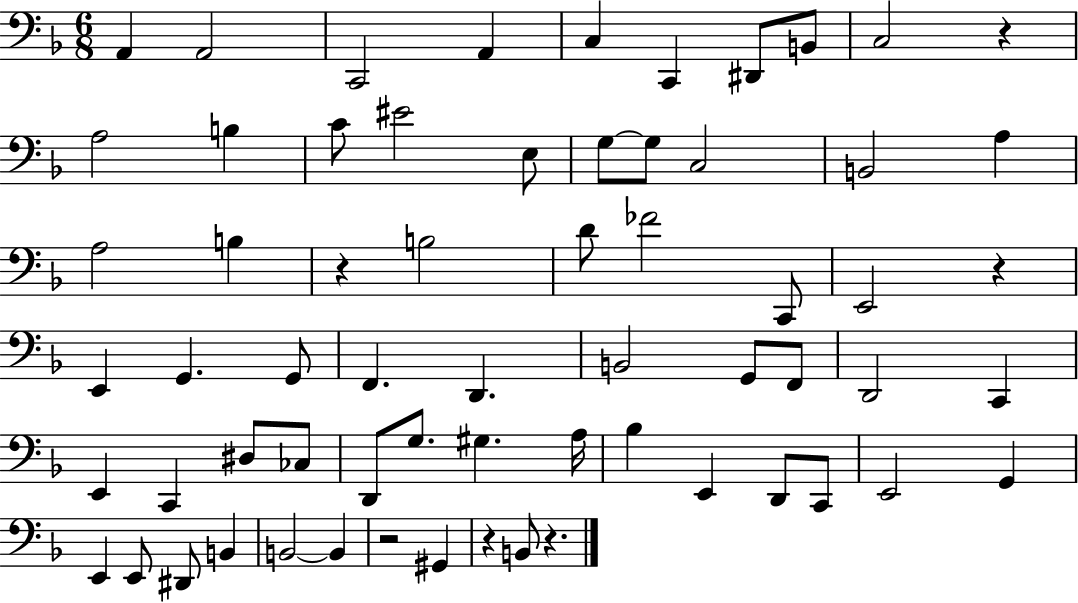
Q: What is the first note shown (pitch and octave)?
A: A2